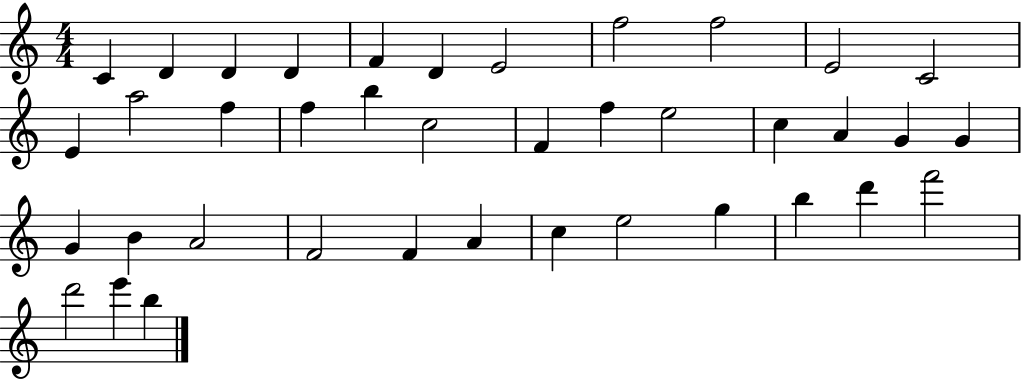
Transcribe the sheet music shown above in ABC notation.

X:1
T:
M:4/4
L:1/8
K:C
C2 D2 D2 D2 | F2 D2 E4 | f4 f4 | E4 C4 |
E2 a4 f2 | f2 b2 c4 | F2 f2 e4 | c2 A2 G2 G2 |
G2 B2 A4 | F4 F2 A2 | c2 e4 g2 | b2 d'2 f'4 |
d'4 e'2 b2 |]